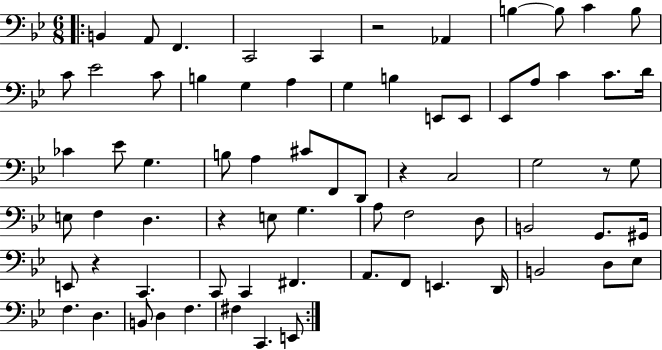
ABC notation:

X:1
T:
M:6/8
L:1/8
K:Bb clef=bass
|: =B,,2 A,, F,,3 | C,,4 C,,2 | z4 _A,,2 | =B,2- =B, C2 =B, |
C E4 C | =B,2 G,2 A,2 | G,2 =B,2 =E,, =E,, | E,, A, C2 C3/2 D/2 |
_C2 E G,3 | =B, A,2 ^C F,, D,, | z2 C,4 | G,4 z G, |
=E, F,2 D,3 | z2 =E, G,3 | A, F,4 D, | =B,,4 G,,3/2 ^G,,/2 |
=E,, z2 C,,3 | C,, C,,2 ^F,,3 | A,,3/2 F,, =E,,3 D,,/2 | =B,,4 D, E, |
F,3 D,3 | =B,, D,2 F,3 | ^F,2 C,,3 =E,, :|